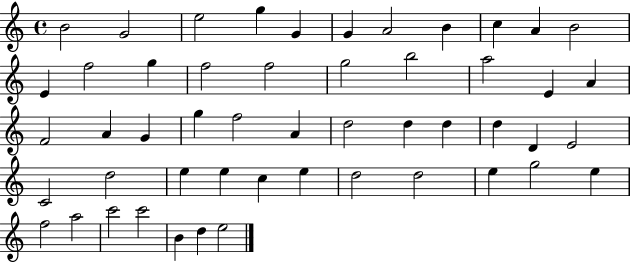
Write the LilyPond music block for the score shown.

{
  \clef treble
  \time 4/4
  \defaultTimeSignature
  \key c \major
  b'2 g'2 | e''2 g''4 g'4 | g'4 a'2 b'4 | c''4 a'4 b'2 | \break e'4 f''2 g''4 | f''2 f''2 | g''2 b''2 | a''2 e'4 a'4 | \break f'2 a'4 g'4 | g''4 f''2 a'4 | d''2 d''4 d''4 | d''4 d'4 e'2 | \break c'2 d''2 | e''4 e''4 c''4 e''4 | d''2 d''2 | e''4 g''2 e''4 | \break f''2 a''2 | c'''2 c'''2 | b'4 d''4 e''2 | \bar "|."
}